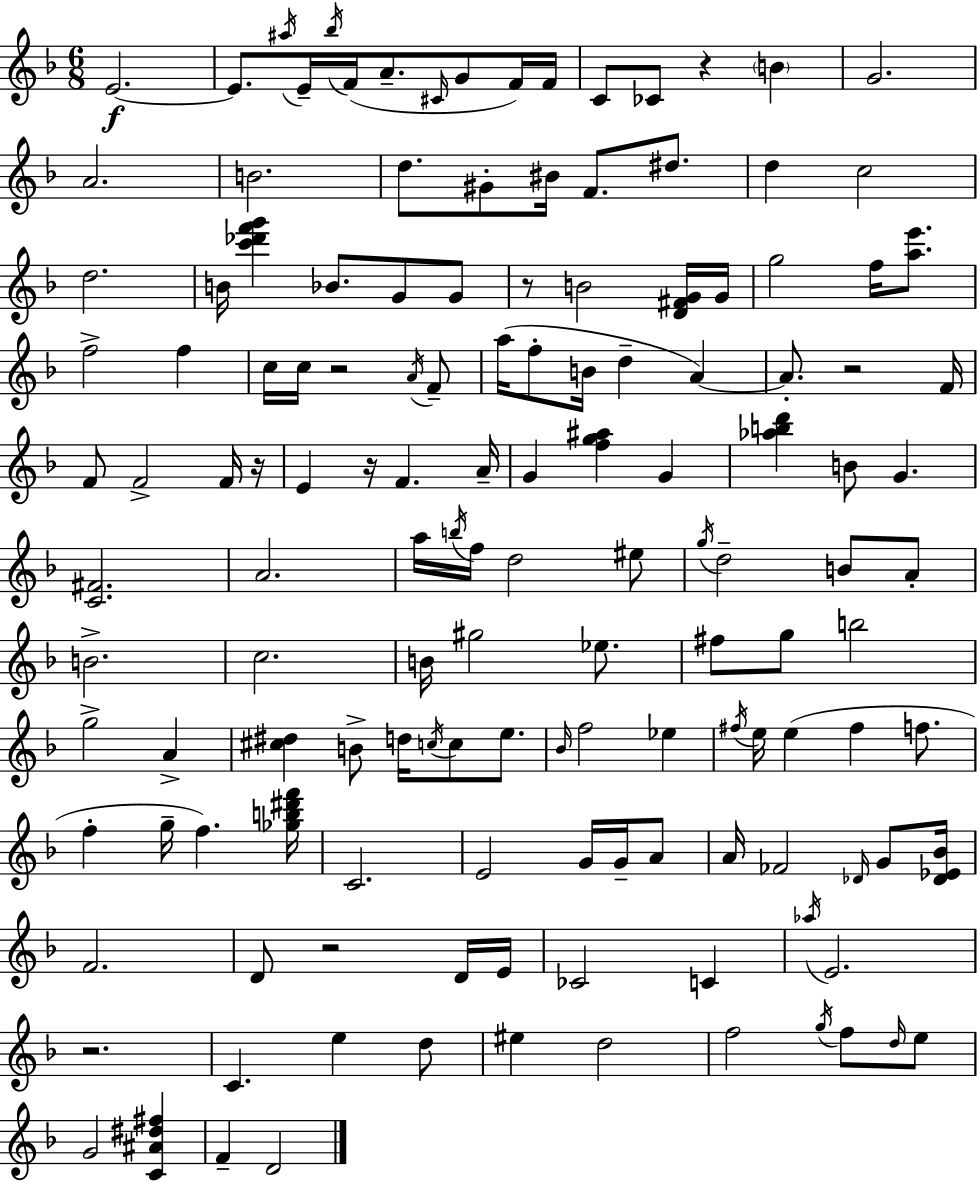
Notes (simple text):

E4/h. E4/e. {A#5/s} E4/s {Bb5/s} F4/s A4/e. {C#4/s} G4/e F4/s F4/s C4/e Cb4/e R/q B4/q G4/h. A4/h. B4/h. D5/e. G#4/e B#4/s F4/e. D#5/e. D5/q C5/h D5/h. B4/s [C6,Db6,F6,G6]/q Bb4/e. G4/e G4/e R/e B4/h [D4,F#4,G4]/s G4/s G5/h F5/s [A5,E6]/e. F5/h F5/q C5/s C5/s R/h {A4/s} F4/e A5/s F5/e B4/s D5/q A4/q A4/e. R/h F4/s F4/e F4/h F4/s R/s E4/q R/s F4/q. A4/s G4/q [F5,G5,A#5]/q G4/q [Ab5,B5,D6]/q B4/e G4/q. [C4,F#4]/h. A4/h. A5/s {B5/s} F5/s D5/h E#5/e {G5/s} D5/h B4/e A4/e B4/h. C5/h. B4/s G#5/h Eb5/e. F#5/e G5/e B5/h G5/h A4/q [C#5,D#5]/q B4/e D5/s {C5/s} C5/e E5/e. {Bb4/s} F5/h Eb5/q {F#5/s} E5/s E5/q F#5/q F5/e. F5/q G5/s F5/q. [Gb5,B5,D#6,F6]/s C4/h. E4/h G4/s G4/s A4/e A4/s Fb4/h {Db4/s} G4/e [Db4,Eb4,Bb4]/s F4/h. D4/e R/h D4/s E4/s Cb4/h C4/q {Ab5/s} E4/h. R/h. C4/q. E5/q D5/e E#5/q D5/h F5/h {G5/s} F5/e {D5/s} E5/e G4/h [C4,A#4,D#5,F#5]/q F4/q D4/h